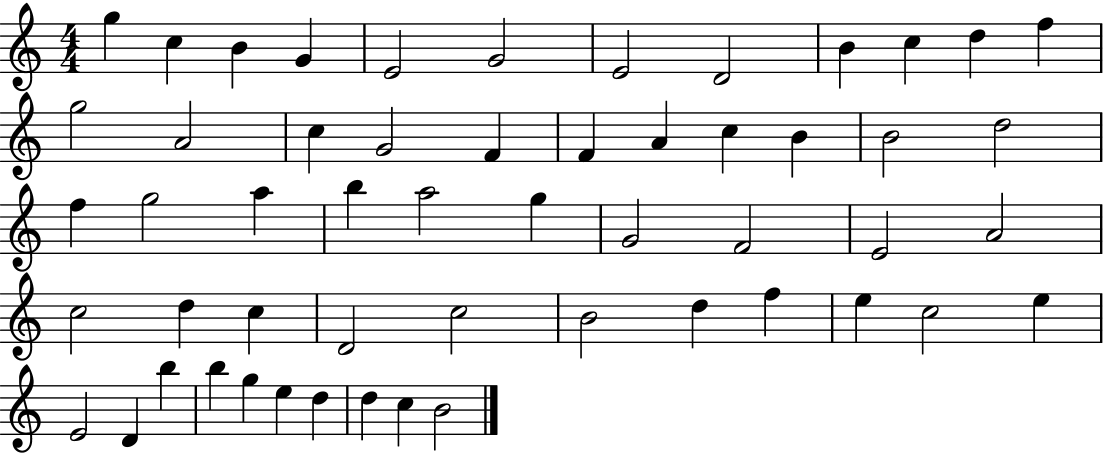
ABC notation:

X:1
T:
M:4/4
L:1/8
K:C
g2 c2 B2 G2 | E4 G4 | E4 D4 | B2 c2 d2 f2 |
g4 A4 | c2 G4 F2 | F2 A2 c2 B2 | B4 d4 |
f2 g4 a2 | b2 a4 g2 | G4 F4 | E4 A4 |
c4 d2 c2 | D4 c4 | B4 d2 f2 | e2 c4 e2 |
E4 D2 b2 | b2 g2 e2 d2 | d2 c2 B4 |]